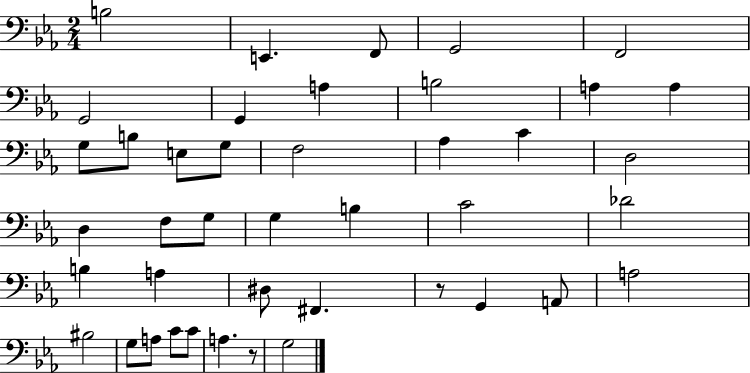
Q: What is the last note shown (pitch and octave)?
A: G3